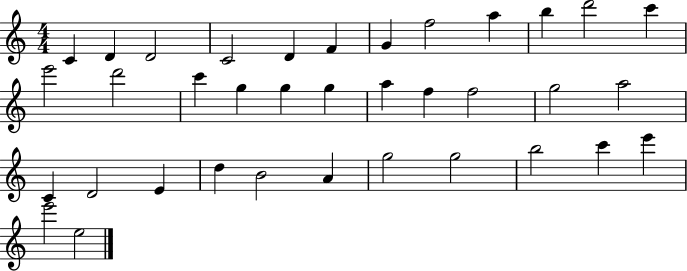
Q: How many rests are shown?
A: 0